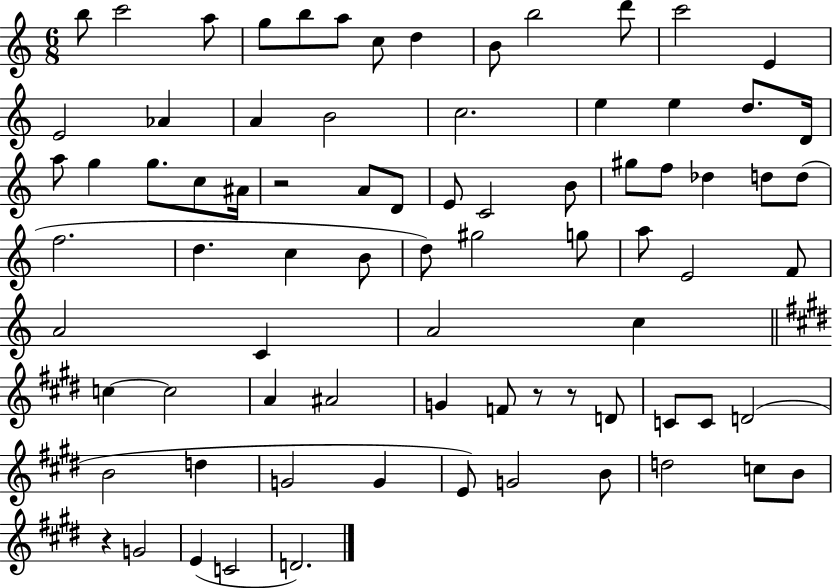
X:1
T:
M:6/8
L:1/8
K:C
b c'4 a | g b a c d2 | B b4 d' | c'4 E2 |
E4 _A2 | A2 B4 | c6 | e2 e2 d3/2 D/2 |
a g2 g3/2 c ^A/2 | z4 A D | E C4 B | ^g f _d2 =d (=d |
f6 | d3 c2 B | d) ^g4 =g | a E4 F |
A4 C2 | A4 c2 ||
K:E
=c2- =c4 | A2 ^A4 | =G2 =F z z =D | =C =C (=D4 |
B4 =d2 | =G4 =G2 | E) =G4 B | =d4 =c B |
z2 =G4 | (E2 =C4 | =D6) |]